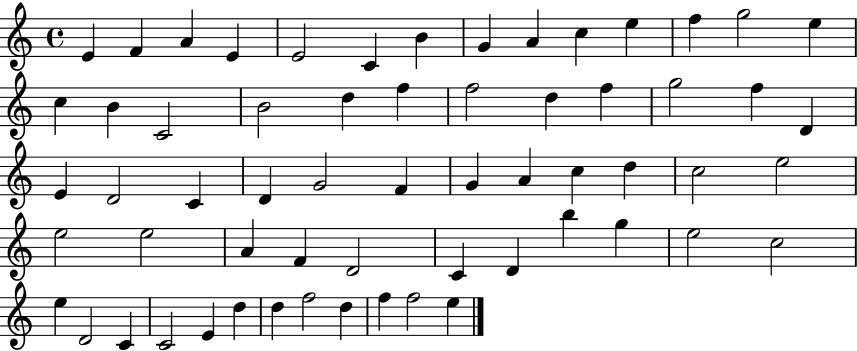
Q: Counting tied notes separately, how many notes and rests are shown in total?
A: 61